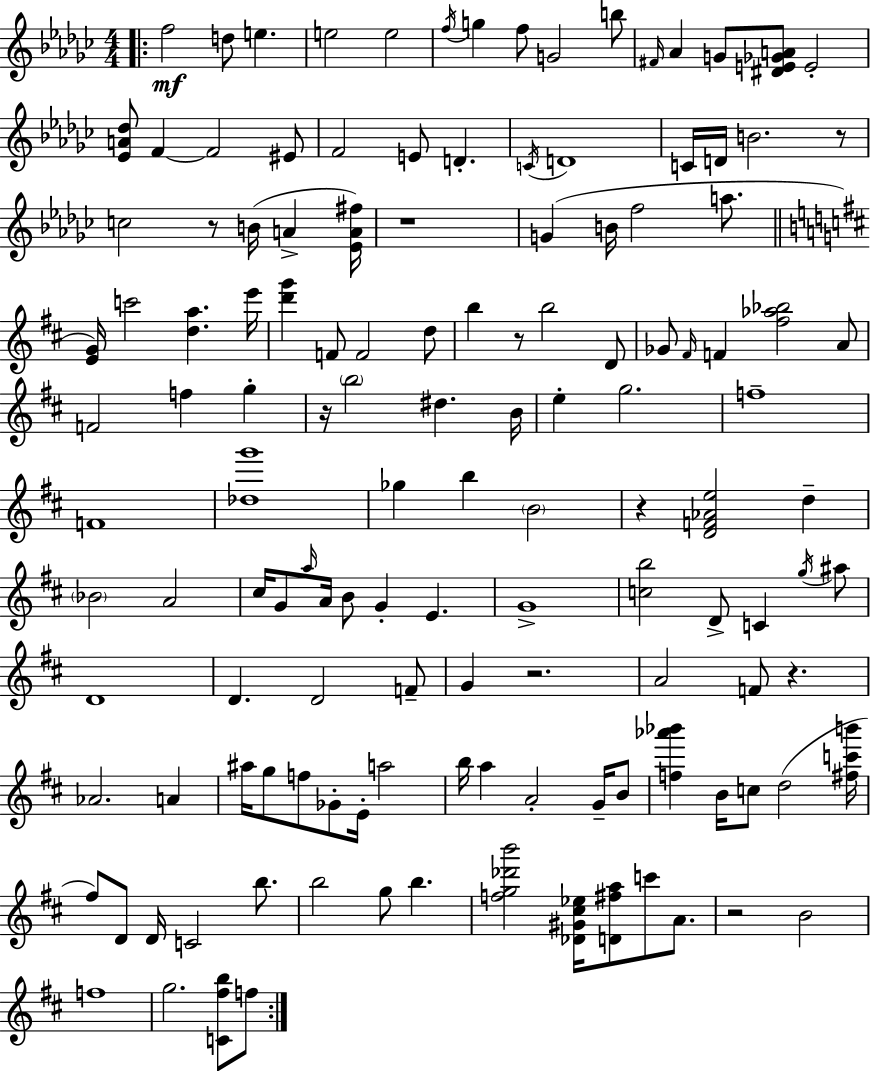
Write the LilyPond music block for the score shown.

{
  \clef treble
  \numericTimeSignature
  \time 4/4
  \key ees \minor
  \repeat volta 2 { \bar ".|:" f''2\mf d''8 e''4. | e''2 e''2 | \acciaccatura { f''16 } g''4 f''8 g'2 b''8 | \grace { fis'16 } aes'4 g'8 <dis' e' ges' a'>8 e'2-. | \break <ees' a' des''>8 f'4~ f'2 eis'8 | f'2 e'8 d'4.-. | \acciaccatura { c'16 } d'1 | c'16 d'16 b'2. r8 | \break c''2 r8 b'16( a'4-> <ees' a' fis''>16) | r1 | g'4( b'16 f''2 a''8. | \bar "||" \break \key d \major <e' g'>16) c'''2 <d'' a''>4. e'''16 | <d''' g'''>4 f'8 f'2 d''8 | b''4 r8 b''2 d'8 | ges'8 \grace { fis'16 } f'4 <fis'' aes'' bes''>2 a'8 | \break f'2 f''4 g''4-. | r16 \parenthesize b''2 dis''4. b'16 | e''4-. g''2. | f''1-- | \break f'1 | <des'' g'''>1 | ges''4 b''4 \parenthesize b'2 | r4 <d' f' aes' e''>2 d''4-- | \break \parenthesize bes'2 a'2 | cis''16 g'8 \grace { a''16 } a'16 b'8 g'4-. e'4. | g'1-> | <c'' b''>2 d'8-> c'4 \acciaccatura { g''16 } ais''8 | \break d'1 | d'4. d'2 f'8-- | g'4 r2. | a'2 f'8 r4. | \break aes'2. a'4 | ais''16 g''8 f''8 ges'8-. e'16-. a''2 | b''16 a''4 a'2-. g'16-- b'8 | <f'' aes''' bes'''>4 b'16 c''8 d''2( <fis'' c''' b'''>16 | \break fis''8) d'8 d'16 c'2 b''8. | b''2 g''8 b''4. | <f'' g'' des''' b'''>2 <des' gis' cis'' ees''>16 <d' fis'' a''>8 c'''8 a'8. | r2 b'2 | \break f''1 | g''2. <c' fis'' b''>8 f''8 | }
}